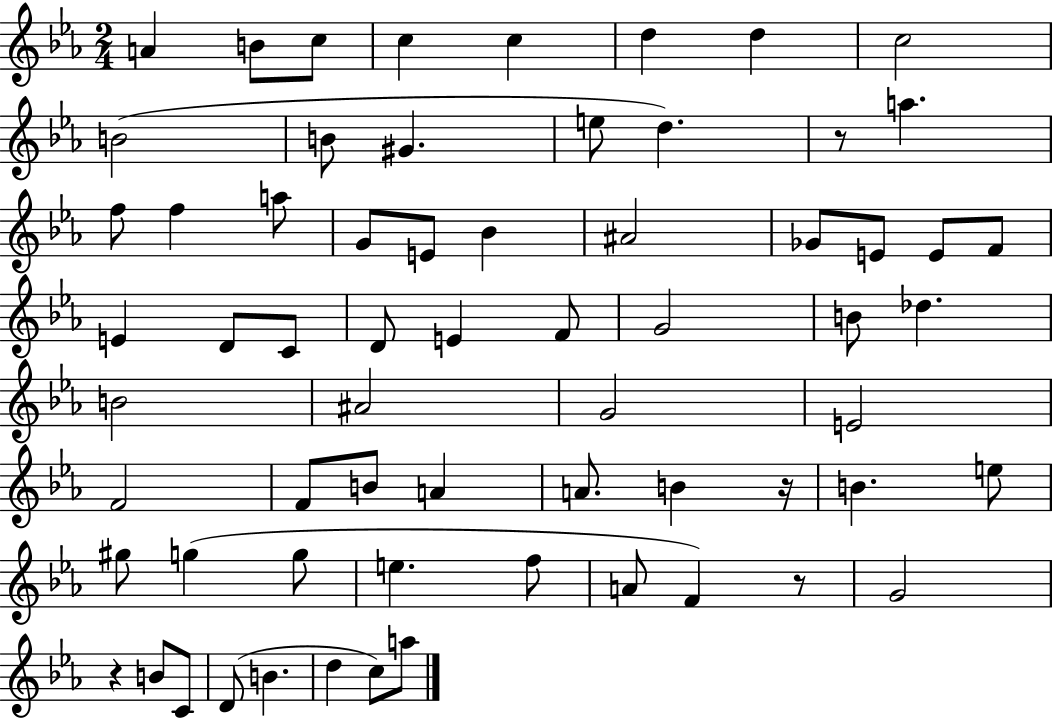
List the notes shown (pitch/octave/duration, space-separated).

A4/q B4/e C5/e C5/q C5/q D5/q D5/q C5/h B4/h B4/e G#4/q. E5/e D5/q. R/e A5/q. F5/e F5/q A5/e G4/e E4/e Bb4/q A#4/h Gb4/e E4/e E4/e F4/e E4/q D4/e C4/e D4/e E4/q F4/e G4/h B4/e Db5/q. B4/h A#4/h G4/h E4/h F4/h F4/e B4/e A4/q A4/e. B4/q R/s B4/q. E5/e G#5/e G5/q G5/e E5/q. F5/e A4/e F4/q R/e G4/h R/q B4/e C4/e D4/e B4/q. D5/q C5/e A5/e